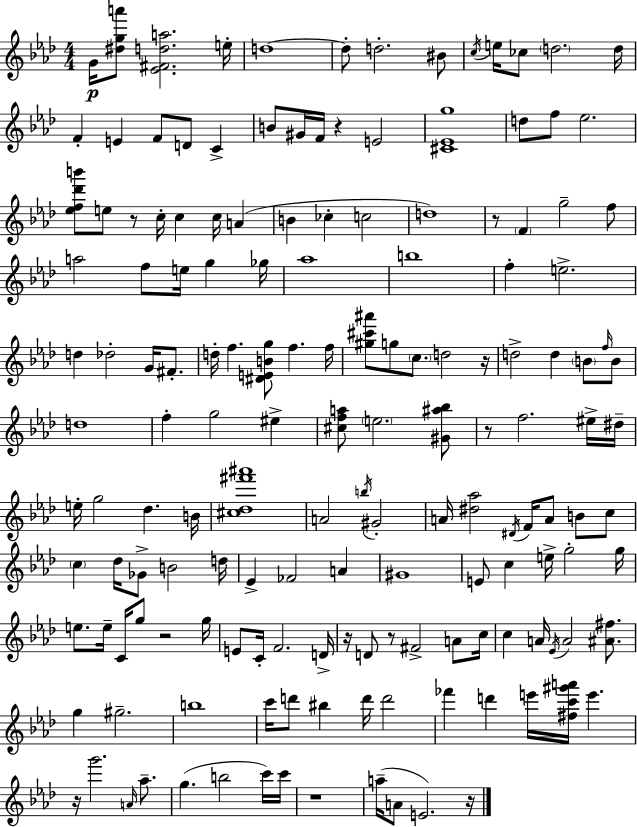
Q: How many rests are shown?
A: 11